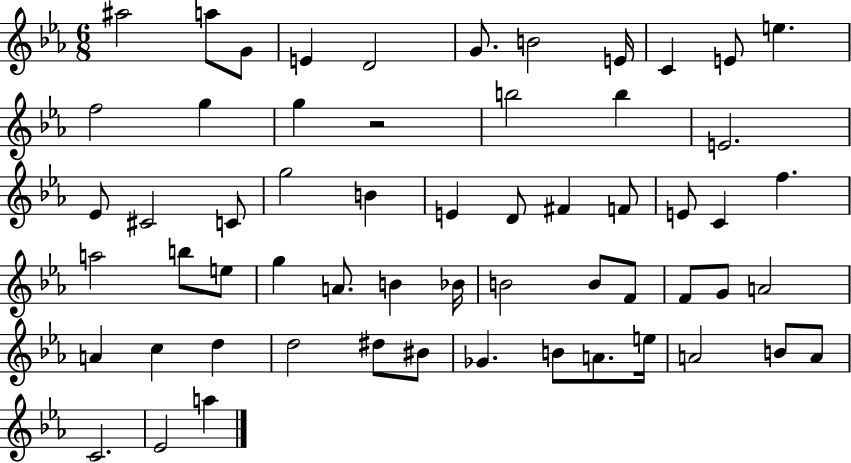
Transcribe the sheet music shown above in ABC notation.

X:1
T:
M:6/8
L:1/8
K:Eb
^a4 =a G | =E2 D4 | G3/2 =B4 =E/2 | C2 =E =e3 |
f4 g2 | g2 z4 | =b4 =b2 | =E6 |
E ^C4 =C | g4 =B2 | =E2 D ^F2 =F | =E C2 f3 |
=a4 =b =e | g2 =A3/2 =B2 _B/2 | =B4 =B F | F G =A4 |
=A2 c2 d2 | d4 ^d ^B | _G3 =B =A3/2 =e/2 | =A4 =B =A |
C6 | E4 =a2 |]